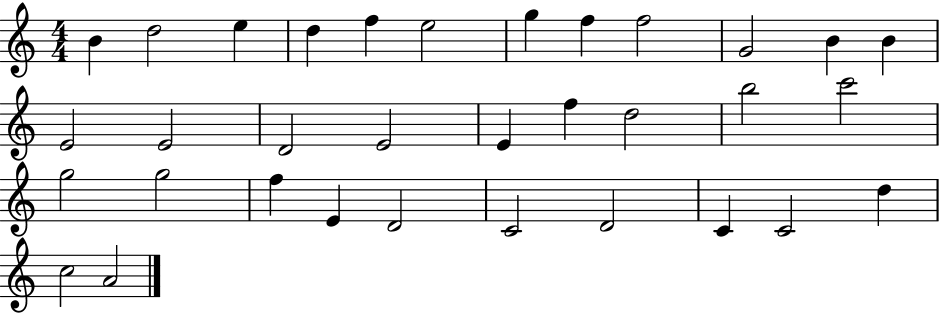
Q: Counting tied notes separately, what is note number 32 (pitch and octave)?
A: C5